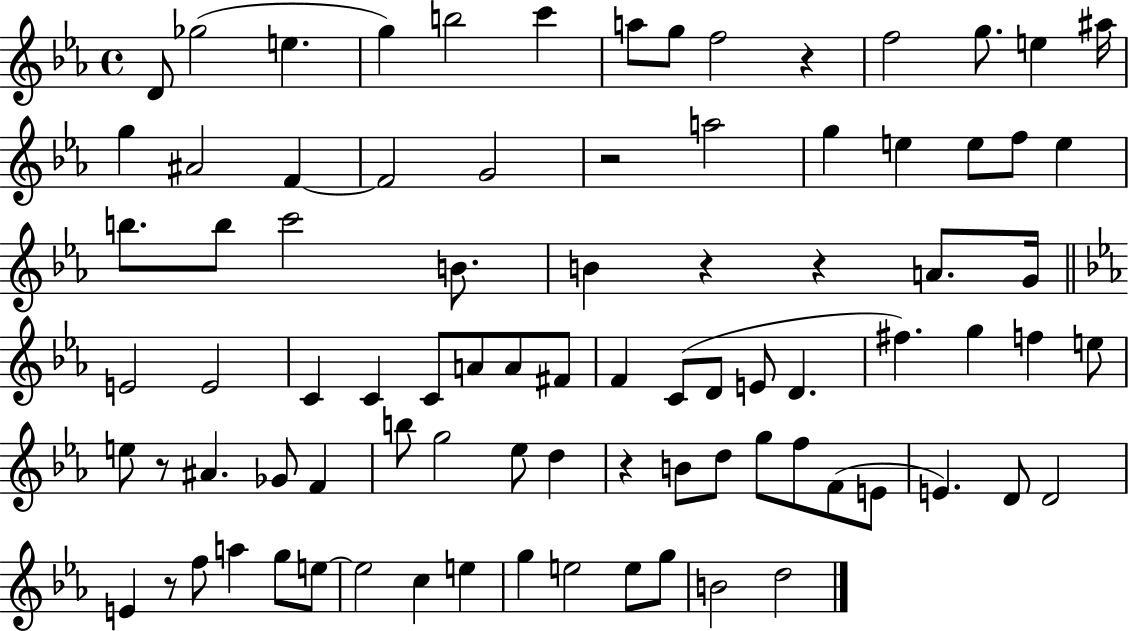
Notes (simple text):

D4/e Gb5/h E5/q. G5/q B5/h C6/q A5/e G5/e F5/h R/q F5/h G5/e. E5/q A#5/s G5/q A#4/h F4/q F4/h G4/h R/h A5/h G5/q E5/q E5/e F5/e E5/q B5/e. B5/e C6/h B4/e. B4/q R/q R/q A4/e. G4/s E4/h E4/h C4/q C4/q C4/e A4/e A4/e F#4/e F4/q C4/e D4/e E4/e D4/q. F#5/q. G5/q F5/q E5/e E5/e R/e A#4/q. Gb4/e F4/q B5/e G5/h Eb5/e D5/q R/q B4/e D5/e G5/e F5/e F4/e E4/e E4/q. D4/e D4/h E4/q R/e F5/e A5/q G5/e E5/e E5/h C5/q E5/q G5/q E5/h E5/e G5/e B4/h D5/h